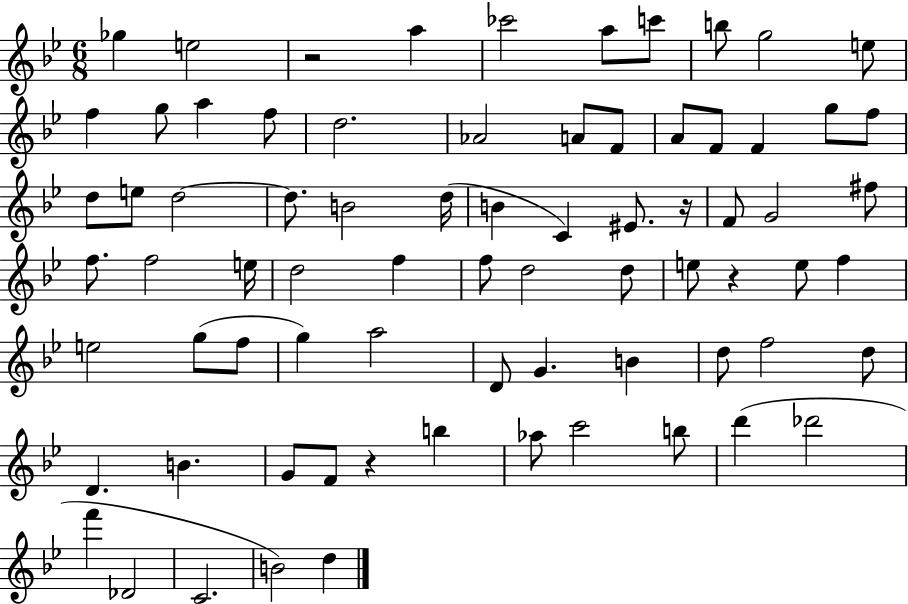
X:1
T:
M:6/8
L:1/8
K:Bb
_g2 =e4 | z4 a2 | _c'4 a =c' | =b g4 =e |
f2 g a2 f | d6 | _A4 =A F | A F F2 g f |
d =e d4- | d3/2 =B4 (d/2 | =B2 C2) ^E3/2 z/2 | F G4 ^f |
f3/2 f4 =e/2 | d4 f2 | f d4 d | =e z2 =e f2 |
=e4 (g f | g2) a4 | D G3 =B2 | d f4 d |
D3 =B3 | G F z2 =b2 | _a c'4 =b | (d'2 _d'4 |
f'2 _D4 | C6 | =B4) d2 |]